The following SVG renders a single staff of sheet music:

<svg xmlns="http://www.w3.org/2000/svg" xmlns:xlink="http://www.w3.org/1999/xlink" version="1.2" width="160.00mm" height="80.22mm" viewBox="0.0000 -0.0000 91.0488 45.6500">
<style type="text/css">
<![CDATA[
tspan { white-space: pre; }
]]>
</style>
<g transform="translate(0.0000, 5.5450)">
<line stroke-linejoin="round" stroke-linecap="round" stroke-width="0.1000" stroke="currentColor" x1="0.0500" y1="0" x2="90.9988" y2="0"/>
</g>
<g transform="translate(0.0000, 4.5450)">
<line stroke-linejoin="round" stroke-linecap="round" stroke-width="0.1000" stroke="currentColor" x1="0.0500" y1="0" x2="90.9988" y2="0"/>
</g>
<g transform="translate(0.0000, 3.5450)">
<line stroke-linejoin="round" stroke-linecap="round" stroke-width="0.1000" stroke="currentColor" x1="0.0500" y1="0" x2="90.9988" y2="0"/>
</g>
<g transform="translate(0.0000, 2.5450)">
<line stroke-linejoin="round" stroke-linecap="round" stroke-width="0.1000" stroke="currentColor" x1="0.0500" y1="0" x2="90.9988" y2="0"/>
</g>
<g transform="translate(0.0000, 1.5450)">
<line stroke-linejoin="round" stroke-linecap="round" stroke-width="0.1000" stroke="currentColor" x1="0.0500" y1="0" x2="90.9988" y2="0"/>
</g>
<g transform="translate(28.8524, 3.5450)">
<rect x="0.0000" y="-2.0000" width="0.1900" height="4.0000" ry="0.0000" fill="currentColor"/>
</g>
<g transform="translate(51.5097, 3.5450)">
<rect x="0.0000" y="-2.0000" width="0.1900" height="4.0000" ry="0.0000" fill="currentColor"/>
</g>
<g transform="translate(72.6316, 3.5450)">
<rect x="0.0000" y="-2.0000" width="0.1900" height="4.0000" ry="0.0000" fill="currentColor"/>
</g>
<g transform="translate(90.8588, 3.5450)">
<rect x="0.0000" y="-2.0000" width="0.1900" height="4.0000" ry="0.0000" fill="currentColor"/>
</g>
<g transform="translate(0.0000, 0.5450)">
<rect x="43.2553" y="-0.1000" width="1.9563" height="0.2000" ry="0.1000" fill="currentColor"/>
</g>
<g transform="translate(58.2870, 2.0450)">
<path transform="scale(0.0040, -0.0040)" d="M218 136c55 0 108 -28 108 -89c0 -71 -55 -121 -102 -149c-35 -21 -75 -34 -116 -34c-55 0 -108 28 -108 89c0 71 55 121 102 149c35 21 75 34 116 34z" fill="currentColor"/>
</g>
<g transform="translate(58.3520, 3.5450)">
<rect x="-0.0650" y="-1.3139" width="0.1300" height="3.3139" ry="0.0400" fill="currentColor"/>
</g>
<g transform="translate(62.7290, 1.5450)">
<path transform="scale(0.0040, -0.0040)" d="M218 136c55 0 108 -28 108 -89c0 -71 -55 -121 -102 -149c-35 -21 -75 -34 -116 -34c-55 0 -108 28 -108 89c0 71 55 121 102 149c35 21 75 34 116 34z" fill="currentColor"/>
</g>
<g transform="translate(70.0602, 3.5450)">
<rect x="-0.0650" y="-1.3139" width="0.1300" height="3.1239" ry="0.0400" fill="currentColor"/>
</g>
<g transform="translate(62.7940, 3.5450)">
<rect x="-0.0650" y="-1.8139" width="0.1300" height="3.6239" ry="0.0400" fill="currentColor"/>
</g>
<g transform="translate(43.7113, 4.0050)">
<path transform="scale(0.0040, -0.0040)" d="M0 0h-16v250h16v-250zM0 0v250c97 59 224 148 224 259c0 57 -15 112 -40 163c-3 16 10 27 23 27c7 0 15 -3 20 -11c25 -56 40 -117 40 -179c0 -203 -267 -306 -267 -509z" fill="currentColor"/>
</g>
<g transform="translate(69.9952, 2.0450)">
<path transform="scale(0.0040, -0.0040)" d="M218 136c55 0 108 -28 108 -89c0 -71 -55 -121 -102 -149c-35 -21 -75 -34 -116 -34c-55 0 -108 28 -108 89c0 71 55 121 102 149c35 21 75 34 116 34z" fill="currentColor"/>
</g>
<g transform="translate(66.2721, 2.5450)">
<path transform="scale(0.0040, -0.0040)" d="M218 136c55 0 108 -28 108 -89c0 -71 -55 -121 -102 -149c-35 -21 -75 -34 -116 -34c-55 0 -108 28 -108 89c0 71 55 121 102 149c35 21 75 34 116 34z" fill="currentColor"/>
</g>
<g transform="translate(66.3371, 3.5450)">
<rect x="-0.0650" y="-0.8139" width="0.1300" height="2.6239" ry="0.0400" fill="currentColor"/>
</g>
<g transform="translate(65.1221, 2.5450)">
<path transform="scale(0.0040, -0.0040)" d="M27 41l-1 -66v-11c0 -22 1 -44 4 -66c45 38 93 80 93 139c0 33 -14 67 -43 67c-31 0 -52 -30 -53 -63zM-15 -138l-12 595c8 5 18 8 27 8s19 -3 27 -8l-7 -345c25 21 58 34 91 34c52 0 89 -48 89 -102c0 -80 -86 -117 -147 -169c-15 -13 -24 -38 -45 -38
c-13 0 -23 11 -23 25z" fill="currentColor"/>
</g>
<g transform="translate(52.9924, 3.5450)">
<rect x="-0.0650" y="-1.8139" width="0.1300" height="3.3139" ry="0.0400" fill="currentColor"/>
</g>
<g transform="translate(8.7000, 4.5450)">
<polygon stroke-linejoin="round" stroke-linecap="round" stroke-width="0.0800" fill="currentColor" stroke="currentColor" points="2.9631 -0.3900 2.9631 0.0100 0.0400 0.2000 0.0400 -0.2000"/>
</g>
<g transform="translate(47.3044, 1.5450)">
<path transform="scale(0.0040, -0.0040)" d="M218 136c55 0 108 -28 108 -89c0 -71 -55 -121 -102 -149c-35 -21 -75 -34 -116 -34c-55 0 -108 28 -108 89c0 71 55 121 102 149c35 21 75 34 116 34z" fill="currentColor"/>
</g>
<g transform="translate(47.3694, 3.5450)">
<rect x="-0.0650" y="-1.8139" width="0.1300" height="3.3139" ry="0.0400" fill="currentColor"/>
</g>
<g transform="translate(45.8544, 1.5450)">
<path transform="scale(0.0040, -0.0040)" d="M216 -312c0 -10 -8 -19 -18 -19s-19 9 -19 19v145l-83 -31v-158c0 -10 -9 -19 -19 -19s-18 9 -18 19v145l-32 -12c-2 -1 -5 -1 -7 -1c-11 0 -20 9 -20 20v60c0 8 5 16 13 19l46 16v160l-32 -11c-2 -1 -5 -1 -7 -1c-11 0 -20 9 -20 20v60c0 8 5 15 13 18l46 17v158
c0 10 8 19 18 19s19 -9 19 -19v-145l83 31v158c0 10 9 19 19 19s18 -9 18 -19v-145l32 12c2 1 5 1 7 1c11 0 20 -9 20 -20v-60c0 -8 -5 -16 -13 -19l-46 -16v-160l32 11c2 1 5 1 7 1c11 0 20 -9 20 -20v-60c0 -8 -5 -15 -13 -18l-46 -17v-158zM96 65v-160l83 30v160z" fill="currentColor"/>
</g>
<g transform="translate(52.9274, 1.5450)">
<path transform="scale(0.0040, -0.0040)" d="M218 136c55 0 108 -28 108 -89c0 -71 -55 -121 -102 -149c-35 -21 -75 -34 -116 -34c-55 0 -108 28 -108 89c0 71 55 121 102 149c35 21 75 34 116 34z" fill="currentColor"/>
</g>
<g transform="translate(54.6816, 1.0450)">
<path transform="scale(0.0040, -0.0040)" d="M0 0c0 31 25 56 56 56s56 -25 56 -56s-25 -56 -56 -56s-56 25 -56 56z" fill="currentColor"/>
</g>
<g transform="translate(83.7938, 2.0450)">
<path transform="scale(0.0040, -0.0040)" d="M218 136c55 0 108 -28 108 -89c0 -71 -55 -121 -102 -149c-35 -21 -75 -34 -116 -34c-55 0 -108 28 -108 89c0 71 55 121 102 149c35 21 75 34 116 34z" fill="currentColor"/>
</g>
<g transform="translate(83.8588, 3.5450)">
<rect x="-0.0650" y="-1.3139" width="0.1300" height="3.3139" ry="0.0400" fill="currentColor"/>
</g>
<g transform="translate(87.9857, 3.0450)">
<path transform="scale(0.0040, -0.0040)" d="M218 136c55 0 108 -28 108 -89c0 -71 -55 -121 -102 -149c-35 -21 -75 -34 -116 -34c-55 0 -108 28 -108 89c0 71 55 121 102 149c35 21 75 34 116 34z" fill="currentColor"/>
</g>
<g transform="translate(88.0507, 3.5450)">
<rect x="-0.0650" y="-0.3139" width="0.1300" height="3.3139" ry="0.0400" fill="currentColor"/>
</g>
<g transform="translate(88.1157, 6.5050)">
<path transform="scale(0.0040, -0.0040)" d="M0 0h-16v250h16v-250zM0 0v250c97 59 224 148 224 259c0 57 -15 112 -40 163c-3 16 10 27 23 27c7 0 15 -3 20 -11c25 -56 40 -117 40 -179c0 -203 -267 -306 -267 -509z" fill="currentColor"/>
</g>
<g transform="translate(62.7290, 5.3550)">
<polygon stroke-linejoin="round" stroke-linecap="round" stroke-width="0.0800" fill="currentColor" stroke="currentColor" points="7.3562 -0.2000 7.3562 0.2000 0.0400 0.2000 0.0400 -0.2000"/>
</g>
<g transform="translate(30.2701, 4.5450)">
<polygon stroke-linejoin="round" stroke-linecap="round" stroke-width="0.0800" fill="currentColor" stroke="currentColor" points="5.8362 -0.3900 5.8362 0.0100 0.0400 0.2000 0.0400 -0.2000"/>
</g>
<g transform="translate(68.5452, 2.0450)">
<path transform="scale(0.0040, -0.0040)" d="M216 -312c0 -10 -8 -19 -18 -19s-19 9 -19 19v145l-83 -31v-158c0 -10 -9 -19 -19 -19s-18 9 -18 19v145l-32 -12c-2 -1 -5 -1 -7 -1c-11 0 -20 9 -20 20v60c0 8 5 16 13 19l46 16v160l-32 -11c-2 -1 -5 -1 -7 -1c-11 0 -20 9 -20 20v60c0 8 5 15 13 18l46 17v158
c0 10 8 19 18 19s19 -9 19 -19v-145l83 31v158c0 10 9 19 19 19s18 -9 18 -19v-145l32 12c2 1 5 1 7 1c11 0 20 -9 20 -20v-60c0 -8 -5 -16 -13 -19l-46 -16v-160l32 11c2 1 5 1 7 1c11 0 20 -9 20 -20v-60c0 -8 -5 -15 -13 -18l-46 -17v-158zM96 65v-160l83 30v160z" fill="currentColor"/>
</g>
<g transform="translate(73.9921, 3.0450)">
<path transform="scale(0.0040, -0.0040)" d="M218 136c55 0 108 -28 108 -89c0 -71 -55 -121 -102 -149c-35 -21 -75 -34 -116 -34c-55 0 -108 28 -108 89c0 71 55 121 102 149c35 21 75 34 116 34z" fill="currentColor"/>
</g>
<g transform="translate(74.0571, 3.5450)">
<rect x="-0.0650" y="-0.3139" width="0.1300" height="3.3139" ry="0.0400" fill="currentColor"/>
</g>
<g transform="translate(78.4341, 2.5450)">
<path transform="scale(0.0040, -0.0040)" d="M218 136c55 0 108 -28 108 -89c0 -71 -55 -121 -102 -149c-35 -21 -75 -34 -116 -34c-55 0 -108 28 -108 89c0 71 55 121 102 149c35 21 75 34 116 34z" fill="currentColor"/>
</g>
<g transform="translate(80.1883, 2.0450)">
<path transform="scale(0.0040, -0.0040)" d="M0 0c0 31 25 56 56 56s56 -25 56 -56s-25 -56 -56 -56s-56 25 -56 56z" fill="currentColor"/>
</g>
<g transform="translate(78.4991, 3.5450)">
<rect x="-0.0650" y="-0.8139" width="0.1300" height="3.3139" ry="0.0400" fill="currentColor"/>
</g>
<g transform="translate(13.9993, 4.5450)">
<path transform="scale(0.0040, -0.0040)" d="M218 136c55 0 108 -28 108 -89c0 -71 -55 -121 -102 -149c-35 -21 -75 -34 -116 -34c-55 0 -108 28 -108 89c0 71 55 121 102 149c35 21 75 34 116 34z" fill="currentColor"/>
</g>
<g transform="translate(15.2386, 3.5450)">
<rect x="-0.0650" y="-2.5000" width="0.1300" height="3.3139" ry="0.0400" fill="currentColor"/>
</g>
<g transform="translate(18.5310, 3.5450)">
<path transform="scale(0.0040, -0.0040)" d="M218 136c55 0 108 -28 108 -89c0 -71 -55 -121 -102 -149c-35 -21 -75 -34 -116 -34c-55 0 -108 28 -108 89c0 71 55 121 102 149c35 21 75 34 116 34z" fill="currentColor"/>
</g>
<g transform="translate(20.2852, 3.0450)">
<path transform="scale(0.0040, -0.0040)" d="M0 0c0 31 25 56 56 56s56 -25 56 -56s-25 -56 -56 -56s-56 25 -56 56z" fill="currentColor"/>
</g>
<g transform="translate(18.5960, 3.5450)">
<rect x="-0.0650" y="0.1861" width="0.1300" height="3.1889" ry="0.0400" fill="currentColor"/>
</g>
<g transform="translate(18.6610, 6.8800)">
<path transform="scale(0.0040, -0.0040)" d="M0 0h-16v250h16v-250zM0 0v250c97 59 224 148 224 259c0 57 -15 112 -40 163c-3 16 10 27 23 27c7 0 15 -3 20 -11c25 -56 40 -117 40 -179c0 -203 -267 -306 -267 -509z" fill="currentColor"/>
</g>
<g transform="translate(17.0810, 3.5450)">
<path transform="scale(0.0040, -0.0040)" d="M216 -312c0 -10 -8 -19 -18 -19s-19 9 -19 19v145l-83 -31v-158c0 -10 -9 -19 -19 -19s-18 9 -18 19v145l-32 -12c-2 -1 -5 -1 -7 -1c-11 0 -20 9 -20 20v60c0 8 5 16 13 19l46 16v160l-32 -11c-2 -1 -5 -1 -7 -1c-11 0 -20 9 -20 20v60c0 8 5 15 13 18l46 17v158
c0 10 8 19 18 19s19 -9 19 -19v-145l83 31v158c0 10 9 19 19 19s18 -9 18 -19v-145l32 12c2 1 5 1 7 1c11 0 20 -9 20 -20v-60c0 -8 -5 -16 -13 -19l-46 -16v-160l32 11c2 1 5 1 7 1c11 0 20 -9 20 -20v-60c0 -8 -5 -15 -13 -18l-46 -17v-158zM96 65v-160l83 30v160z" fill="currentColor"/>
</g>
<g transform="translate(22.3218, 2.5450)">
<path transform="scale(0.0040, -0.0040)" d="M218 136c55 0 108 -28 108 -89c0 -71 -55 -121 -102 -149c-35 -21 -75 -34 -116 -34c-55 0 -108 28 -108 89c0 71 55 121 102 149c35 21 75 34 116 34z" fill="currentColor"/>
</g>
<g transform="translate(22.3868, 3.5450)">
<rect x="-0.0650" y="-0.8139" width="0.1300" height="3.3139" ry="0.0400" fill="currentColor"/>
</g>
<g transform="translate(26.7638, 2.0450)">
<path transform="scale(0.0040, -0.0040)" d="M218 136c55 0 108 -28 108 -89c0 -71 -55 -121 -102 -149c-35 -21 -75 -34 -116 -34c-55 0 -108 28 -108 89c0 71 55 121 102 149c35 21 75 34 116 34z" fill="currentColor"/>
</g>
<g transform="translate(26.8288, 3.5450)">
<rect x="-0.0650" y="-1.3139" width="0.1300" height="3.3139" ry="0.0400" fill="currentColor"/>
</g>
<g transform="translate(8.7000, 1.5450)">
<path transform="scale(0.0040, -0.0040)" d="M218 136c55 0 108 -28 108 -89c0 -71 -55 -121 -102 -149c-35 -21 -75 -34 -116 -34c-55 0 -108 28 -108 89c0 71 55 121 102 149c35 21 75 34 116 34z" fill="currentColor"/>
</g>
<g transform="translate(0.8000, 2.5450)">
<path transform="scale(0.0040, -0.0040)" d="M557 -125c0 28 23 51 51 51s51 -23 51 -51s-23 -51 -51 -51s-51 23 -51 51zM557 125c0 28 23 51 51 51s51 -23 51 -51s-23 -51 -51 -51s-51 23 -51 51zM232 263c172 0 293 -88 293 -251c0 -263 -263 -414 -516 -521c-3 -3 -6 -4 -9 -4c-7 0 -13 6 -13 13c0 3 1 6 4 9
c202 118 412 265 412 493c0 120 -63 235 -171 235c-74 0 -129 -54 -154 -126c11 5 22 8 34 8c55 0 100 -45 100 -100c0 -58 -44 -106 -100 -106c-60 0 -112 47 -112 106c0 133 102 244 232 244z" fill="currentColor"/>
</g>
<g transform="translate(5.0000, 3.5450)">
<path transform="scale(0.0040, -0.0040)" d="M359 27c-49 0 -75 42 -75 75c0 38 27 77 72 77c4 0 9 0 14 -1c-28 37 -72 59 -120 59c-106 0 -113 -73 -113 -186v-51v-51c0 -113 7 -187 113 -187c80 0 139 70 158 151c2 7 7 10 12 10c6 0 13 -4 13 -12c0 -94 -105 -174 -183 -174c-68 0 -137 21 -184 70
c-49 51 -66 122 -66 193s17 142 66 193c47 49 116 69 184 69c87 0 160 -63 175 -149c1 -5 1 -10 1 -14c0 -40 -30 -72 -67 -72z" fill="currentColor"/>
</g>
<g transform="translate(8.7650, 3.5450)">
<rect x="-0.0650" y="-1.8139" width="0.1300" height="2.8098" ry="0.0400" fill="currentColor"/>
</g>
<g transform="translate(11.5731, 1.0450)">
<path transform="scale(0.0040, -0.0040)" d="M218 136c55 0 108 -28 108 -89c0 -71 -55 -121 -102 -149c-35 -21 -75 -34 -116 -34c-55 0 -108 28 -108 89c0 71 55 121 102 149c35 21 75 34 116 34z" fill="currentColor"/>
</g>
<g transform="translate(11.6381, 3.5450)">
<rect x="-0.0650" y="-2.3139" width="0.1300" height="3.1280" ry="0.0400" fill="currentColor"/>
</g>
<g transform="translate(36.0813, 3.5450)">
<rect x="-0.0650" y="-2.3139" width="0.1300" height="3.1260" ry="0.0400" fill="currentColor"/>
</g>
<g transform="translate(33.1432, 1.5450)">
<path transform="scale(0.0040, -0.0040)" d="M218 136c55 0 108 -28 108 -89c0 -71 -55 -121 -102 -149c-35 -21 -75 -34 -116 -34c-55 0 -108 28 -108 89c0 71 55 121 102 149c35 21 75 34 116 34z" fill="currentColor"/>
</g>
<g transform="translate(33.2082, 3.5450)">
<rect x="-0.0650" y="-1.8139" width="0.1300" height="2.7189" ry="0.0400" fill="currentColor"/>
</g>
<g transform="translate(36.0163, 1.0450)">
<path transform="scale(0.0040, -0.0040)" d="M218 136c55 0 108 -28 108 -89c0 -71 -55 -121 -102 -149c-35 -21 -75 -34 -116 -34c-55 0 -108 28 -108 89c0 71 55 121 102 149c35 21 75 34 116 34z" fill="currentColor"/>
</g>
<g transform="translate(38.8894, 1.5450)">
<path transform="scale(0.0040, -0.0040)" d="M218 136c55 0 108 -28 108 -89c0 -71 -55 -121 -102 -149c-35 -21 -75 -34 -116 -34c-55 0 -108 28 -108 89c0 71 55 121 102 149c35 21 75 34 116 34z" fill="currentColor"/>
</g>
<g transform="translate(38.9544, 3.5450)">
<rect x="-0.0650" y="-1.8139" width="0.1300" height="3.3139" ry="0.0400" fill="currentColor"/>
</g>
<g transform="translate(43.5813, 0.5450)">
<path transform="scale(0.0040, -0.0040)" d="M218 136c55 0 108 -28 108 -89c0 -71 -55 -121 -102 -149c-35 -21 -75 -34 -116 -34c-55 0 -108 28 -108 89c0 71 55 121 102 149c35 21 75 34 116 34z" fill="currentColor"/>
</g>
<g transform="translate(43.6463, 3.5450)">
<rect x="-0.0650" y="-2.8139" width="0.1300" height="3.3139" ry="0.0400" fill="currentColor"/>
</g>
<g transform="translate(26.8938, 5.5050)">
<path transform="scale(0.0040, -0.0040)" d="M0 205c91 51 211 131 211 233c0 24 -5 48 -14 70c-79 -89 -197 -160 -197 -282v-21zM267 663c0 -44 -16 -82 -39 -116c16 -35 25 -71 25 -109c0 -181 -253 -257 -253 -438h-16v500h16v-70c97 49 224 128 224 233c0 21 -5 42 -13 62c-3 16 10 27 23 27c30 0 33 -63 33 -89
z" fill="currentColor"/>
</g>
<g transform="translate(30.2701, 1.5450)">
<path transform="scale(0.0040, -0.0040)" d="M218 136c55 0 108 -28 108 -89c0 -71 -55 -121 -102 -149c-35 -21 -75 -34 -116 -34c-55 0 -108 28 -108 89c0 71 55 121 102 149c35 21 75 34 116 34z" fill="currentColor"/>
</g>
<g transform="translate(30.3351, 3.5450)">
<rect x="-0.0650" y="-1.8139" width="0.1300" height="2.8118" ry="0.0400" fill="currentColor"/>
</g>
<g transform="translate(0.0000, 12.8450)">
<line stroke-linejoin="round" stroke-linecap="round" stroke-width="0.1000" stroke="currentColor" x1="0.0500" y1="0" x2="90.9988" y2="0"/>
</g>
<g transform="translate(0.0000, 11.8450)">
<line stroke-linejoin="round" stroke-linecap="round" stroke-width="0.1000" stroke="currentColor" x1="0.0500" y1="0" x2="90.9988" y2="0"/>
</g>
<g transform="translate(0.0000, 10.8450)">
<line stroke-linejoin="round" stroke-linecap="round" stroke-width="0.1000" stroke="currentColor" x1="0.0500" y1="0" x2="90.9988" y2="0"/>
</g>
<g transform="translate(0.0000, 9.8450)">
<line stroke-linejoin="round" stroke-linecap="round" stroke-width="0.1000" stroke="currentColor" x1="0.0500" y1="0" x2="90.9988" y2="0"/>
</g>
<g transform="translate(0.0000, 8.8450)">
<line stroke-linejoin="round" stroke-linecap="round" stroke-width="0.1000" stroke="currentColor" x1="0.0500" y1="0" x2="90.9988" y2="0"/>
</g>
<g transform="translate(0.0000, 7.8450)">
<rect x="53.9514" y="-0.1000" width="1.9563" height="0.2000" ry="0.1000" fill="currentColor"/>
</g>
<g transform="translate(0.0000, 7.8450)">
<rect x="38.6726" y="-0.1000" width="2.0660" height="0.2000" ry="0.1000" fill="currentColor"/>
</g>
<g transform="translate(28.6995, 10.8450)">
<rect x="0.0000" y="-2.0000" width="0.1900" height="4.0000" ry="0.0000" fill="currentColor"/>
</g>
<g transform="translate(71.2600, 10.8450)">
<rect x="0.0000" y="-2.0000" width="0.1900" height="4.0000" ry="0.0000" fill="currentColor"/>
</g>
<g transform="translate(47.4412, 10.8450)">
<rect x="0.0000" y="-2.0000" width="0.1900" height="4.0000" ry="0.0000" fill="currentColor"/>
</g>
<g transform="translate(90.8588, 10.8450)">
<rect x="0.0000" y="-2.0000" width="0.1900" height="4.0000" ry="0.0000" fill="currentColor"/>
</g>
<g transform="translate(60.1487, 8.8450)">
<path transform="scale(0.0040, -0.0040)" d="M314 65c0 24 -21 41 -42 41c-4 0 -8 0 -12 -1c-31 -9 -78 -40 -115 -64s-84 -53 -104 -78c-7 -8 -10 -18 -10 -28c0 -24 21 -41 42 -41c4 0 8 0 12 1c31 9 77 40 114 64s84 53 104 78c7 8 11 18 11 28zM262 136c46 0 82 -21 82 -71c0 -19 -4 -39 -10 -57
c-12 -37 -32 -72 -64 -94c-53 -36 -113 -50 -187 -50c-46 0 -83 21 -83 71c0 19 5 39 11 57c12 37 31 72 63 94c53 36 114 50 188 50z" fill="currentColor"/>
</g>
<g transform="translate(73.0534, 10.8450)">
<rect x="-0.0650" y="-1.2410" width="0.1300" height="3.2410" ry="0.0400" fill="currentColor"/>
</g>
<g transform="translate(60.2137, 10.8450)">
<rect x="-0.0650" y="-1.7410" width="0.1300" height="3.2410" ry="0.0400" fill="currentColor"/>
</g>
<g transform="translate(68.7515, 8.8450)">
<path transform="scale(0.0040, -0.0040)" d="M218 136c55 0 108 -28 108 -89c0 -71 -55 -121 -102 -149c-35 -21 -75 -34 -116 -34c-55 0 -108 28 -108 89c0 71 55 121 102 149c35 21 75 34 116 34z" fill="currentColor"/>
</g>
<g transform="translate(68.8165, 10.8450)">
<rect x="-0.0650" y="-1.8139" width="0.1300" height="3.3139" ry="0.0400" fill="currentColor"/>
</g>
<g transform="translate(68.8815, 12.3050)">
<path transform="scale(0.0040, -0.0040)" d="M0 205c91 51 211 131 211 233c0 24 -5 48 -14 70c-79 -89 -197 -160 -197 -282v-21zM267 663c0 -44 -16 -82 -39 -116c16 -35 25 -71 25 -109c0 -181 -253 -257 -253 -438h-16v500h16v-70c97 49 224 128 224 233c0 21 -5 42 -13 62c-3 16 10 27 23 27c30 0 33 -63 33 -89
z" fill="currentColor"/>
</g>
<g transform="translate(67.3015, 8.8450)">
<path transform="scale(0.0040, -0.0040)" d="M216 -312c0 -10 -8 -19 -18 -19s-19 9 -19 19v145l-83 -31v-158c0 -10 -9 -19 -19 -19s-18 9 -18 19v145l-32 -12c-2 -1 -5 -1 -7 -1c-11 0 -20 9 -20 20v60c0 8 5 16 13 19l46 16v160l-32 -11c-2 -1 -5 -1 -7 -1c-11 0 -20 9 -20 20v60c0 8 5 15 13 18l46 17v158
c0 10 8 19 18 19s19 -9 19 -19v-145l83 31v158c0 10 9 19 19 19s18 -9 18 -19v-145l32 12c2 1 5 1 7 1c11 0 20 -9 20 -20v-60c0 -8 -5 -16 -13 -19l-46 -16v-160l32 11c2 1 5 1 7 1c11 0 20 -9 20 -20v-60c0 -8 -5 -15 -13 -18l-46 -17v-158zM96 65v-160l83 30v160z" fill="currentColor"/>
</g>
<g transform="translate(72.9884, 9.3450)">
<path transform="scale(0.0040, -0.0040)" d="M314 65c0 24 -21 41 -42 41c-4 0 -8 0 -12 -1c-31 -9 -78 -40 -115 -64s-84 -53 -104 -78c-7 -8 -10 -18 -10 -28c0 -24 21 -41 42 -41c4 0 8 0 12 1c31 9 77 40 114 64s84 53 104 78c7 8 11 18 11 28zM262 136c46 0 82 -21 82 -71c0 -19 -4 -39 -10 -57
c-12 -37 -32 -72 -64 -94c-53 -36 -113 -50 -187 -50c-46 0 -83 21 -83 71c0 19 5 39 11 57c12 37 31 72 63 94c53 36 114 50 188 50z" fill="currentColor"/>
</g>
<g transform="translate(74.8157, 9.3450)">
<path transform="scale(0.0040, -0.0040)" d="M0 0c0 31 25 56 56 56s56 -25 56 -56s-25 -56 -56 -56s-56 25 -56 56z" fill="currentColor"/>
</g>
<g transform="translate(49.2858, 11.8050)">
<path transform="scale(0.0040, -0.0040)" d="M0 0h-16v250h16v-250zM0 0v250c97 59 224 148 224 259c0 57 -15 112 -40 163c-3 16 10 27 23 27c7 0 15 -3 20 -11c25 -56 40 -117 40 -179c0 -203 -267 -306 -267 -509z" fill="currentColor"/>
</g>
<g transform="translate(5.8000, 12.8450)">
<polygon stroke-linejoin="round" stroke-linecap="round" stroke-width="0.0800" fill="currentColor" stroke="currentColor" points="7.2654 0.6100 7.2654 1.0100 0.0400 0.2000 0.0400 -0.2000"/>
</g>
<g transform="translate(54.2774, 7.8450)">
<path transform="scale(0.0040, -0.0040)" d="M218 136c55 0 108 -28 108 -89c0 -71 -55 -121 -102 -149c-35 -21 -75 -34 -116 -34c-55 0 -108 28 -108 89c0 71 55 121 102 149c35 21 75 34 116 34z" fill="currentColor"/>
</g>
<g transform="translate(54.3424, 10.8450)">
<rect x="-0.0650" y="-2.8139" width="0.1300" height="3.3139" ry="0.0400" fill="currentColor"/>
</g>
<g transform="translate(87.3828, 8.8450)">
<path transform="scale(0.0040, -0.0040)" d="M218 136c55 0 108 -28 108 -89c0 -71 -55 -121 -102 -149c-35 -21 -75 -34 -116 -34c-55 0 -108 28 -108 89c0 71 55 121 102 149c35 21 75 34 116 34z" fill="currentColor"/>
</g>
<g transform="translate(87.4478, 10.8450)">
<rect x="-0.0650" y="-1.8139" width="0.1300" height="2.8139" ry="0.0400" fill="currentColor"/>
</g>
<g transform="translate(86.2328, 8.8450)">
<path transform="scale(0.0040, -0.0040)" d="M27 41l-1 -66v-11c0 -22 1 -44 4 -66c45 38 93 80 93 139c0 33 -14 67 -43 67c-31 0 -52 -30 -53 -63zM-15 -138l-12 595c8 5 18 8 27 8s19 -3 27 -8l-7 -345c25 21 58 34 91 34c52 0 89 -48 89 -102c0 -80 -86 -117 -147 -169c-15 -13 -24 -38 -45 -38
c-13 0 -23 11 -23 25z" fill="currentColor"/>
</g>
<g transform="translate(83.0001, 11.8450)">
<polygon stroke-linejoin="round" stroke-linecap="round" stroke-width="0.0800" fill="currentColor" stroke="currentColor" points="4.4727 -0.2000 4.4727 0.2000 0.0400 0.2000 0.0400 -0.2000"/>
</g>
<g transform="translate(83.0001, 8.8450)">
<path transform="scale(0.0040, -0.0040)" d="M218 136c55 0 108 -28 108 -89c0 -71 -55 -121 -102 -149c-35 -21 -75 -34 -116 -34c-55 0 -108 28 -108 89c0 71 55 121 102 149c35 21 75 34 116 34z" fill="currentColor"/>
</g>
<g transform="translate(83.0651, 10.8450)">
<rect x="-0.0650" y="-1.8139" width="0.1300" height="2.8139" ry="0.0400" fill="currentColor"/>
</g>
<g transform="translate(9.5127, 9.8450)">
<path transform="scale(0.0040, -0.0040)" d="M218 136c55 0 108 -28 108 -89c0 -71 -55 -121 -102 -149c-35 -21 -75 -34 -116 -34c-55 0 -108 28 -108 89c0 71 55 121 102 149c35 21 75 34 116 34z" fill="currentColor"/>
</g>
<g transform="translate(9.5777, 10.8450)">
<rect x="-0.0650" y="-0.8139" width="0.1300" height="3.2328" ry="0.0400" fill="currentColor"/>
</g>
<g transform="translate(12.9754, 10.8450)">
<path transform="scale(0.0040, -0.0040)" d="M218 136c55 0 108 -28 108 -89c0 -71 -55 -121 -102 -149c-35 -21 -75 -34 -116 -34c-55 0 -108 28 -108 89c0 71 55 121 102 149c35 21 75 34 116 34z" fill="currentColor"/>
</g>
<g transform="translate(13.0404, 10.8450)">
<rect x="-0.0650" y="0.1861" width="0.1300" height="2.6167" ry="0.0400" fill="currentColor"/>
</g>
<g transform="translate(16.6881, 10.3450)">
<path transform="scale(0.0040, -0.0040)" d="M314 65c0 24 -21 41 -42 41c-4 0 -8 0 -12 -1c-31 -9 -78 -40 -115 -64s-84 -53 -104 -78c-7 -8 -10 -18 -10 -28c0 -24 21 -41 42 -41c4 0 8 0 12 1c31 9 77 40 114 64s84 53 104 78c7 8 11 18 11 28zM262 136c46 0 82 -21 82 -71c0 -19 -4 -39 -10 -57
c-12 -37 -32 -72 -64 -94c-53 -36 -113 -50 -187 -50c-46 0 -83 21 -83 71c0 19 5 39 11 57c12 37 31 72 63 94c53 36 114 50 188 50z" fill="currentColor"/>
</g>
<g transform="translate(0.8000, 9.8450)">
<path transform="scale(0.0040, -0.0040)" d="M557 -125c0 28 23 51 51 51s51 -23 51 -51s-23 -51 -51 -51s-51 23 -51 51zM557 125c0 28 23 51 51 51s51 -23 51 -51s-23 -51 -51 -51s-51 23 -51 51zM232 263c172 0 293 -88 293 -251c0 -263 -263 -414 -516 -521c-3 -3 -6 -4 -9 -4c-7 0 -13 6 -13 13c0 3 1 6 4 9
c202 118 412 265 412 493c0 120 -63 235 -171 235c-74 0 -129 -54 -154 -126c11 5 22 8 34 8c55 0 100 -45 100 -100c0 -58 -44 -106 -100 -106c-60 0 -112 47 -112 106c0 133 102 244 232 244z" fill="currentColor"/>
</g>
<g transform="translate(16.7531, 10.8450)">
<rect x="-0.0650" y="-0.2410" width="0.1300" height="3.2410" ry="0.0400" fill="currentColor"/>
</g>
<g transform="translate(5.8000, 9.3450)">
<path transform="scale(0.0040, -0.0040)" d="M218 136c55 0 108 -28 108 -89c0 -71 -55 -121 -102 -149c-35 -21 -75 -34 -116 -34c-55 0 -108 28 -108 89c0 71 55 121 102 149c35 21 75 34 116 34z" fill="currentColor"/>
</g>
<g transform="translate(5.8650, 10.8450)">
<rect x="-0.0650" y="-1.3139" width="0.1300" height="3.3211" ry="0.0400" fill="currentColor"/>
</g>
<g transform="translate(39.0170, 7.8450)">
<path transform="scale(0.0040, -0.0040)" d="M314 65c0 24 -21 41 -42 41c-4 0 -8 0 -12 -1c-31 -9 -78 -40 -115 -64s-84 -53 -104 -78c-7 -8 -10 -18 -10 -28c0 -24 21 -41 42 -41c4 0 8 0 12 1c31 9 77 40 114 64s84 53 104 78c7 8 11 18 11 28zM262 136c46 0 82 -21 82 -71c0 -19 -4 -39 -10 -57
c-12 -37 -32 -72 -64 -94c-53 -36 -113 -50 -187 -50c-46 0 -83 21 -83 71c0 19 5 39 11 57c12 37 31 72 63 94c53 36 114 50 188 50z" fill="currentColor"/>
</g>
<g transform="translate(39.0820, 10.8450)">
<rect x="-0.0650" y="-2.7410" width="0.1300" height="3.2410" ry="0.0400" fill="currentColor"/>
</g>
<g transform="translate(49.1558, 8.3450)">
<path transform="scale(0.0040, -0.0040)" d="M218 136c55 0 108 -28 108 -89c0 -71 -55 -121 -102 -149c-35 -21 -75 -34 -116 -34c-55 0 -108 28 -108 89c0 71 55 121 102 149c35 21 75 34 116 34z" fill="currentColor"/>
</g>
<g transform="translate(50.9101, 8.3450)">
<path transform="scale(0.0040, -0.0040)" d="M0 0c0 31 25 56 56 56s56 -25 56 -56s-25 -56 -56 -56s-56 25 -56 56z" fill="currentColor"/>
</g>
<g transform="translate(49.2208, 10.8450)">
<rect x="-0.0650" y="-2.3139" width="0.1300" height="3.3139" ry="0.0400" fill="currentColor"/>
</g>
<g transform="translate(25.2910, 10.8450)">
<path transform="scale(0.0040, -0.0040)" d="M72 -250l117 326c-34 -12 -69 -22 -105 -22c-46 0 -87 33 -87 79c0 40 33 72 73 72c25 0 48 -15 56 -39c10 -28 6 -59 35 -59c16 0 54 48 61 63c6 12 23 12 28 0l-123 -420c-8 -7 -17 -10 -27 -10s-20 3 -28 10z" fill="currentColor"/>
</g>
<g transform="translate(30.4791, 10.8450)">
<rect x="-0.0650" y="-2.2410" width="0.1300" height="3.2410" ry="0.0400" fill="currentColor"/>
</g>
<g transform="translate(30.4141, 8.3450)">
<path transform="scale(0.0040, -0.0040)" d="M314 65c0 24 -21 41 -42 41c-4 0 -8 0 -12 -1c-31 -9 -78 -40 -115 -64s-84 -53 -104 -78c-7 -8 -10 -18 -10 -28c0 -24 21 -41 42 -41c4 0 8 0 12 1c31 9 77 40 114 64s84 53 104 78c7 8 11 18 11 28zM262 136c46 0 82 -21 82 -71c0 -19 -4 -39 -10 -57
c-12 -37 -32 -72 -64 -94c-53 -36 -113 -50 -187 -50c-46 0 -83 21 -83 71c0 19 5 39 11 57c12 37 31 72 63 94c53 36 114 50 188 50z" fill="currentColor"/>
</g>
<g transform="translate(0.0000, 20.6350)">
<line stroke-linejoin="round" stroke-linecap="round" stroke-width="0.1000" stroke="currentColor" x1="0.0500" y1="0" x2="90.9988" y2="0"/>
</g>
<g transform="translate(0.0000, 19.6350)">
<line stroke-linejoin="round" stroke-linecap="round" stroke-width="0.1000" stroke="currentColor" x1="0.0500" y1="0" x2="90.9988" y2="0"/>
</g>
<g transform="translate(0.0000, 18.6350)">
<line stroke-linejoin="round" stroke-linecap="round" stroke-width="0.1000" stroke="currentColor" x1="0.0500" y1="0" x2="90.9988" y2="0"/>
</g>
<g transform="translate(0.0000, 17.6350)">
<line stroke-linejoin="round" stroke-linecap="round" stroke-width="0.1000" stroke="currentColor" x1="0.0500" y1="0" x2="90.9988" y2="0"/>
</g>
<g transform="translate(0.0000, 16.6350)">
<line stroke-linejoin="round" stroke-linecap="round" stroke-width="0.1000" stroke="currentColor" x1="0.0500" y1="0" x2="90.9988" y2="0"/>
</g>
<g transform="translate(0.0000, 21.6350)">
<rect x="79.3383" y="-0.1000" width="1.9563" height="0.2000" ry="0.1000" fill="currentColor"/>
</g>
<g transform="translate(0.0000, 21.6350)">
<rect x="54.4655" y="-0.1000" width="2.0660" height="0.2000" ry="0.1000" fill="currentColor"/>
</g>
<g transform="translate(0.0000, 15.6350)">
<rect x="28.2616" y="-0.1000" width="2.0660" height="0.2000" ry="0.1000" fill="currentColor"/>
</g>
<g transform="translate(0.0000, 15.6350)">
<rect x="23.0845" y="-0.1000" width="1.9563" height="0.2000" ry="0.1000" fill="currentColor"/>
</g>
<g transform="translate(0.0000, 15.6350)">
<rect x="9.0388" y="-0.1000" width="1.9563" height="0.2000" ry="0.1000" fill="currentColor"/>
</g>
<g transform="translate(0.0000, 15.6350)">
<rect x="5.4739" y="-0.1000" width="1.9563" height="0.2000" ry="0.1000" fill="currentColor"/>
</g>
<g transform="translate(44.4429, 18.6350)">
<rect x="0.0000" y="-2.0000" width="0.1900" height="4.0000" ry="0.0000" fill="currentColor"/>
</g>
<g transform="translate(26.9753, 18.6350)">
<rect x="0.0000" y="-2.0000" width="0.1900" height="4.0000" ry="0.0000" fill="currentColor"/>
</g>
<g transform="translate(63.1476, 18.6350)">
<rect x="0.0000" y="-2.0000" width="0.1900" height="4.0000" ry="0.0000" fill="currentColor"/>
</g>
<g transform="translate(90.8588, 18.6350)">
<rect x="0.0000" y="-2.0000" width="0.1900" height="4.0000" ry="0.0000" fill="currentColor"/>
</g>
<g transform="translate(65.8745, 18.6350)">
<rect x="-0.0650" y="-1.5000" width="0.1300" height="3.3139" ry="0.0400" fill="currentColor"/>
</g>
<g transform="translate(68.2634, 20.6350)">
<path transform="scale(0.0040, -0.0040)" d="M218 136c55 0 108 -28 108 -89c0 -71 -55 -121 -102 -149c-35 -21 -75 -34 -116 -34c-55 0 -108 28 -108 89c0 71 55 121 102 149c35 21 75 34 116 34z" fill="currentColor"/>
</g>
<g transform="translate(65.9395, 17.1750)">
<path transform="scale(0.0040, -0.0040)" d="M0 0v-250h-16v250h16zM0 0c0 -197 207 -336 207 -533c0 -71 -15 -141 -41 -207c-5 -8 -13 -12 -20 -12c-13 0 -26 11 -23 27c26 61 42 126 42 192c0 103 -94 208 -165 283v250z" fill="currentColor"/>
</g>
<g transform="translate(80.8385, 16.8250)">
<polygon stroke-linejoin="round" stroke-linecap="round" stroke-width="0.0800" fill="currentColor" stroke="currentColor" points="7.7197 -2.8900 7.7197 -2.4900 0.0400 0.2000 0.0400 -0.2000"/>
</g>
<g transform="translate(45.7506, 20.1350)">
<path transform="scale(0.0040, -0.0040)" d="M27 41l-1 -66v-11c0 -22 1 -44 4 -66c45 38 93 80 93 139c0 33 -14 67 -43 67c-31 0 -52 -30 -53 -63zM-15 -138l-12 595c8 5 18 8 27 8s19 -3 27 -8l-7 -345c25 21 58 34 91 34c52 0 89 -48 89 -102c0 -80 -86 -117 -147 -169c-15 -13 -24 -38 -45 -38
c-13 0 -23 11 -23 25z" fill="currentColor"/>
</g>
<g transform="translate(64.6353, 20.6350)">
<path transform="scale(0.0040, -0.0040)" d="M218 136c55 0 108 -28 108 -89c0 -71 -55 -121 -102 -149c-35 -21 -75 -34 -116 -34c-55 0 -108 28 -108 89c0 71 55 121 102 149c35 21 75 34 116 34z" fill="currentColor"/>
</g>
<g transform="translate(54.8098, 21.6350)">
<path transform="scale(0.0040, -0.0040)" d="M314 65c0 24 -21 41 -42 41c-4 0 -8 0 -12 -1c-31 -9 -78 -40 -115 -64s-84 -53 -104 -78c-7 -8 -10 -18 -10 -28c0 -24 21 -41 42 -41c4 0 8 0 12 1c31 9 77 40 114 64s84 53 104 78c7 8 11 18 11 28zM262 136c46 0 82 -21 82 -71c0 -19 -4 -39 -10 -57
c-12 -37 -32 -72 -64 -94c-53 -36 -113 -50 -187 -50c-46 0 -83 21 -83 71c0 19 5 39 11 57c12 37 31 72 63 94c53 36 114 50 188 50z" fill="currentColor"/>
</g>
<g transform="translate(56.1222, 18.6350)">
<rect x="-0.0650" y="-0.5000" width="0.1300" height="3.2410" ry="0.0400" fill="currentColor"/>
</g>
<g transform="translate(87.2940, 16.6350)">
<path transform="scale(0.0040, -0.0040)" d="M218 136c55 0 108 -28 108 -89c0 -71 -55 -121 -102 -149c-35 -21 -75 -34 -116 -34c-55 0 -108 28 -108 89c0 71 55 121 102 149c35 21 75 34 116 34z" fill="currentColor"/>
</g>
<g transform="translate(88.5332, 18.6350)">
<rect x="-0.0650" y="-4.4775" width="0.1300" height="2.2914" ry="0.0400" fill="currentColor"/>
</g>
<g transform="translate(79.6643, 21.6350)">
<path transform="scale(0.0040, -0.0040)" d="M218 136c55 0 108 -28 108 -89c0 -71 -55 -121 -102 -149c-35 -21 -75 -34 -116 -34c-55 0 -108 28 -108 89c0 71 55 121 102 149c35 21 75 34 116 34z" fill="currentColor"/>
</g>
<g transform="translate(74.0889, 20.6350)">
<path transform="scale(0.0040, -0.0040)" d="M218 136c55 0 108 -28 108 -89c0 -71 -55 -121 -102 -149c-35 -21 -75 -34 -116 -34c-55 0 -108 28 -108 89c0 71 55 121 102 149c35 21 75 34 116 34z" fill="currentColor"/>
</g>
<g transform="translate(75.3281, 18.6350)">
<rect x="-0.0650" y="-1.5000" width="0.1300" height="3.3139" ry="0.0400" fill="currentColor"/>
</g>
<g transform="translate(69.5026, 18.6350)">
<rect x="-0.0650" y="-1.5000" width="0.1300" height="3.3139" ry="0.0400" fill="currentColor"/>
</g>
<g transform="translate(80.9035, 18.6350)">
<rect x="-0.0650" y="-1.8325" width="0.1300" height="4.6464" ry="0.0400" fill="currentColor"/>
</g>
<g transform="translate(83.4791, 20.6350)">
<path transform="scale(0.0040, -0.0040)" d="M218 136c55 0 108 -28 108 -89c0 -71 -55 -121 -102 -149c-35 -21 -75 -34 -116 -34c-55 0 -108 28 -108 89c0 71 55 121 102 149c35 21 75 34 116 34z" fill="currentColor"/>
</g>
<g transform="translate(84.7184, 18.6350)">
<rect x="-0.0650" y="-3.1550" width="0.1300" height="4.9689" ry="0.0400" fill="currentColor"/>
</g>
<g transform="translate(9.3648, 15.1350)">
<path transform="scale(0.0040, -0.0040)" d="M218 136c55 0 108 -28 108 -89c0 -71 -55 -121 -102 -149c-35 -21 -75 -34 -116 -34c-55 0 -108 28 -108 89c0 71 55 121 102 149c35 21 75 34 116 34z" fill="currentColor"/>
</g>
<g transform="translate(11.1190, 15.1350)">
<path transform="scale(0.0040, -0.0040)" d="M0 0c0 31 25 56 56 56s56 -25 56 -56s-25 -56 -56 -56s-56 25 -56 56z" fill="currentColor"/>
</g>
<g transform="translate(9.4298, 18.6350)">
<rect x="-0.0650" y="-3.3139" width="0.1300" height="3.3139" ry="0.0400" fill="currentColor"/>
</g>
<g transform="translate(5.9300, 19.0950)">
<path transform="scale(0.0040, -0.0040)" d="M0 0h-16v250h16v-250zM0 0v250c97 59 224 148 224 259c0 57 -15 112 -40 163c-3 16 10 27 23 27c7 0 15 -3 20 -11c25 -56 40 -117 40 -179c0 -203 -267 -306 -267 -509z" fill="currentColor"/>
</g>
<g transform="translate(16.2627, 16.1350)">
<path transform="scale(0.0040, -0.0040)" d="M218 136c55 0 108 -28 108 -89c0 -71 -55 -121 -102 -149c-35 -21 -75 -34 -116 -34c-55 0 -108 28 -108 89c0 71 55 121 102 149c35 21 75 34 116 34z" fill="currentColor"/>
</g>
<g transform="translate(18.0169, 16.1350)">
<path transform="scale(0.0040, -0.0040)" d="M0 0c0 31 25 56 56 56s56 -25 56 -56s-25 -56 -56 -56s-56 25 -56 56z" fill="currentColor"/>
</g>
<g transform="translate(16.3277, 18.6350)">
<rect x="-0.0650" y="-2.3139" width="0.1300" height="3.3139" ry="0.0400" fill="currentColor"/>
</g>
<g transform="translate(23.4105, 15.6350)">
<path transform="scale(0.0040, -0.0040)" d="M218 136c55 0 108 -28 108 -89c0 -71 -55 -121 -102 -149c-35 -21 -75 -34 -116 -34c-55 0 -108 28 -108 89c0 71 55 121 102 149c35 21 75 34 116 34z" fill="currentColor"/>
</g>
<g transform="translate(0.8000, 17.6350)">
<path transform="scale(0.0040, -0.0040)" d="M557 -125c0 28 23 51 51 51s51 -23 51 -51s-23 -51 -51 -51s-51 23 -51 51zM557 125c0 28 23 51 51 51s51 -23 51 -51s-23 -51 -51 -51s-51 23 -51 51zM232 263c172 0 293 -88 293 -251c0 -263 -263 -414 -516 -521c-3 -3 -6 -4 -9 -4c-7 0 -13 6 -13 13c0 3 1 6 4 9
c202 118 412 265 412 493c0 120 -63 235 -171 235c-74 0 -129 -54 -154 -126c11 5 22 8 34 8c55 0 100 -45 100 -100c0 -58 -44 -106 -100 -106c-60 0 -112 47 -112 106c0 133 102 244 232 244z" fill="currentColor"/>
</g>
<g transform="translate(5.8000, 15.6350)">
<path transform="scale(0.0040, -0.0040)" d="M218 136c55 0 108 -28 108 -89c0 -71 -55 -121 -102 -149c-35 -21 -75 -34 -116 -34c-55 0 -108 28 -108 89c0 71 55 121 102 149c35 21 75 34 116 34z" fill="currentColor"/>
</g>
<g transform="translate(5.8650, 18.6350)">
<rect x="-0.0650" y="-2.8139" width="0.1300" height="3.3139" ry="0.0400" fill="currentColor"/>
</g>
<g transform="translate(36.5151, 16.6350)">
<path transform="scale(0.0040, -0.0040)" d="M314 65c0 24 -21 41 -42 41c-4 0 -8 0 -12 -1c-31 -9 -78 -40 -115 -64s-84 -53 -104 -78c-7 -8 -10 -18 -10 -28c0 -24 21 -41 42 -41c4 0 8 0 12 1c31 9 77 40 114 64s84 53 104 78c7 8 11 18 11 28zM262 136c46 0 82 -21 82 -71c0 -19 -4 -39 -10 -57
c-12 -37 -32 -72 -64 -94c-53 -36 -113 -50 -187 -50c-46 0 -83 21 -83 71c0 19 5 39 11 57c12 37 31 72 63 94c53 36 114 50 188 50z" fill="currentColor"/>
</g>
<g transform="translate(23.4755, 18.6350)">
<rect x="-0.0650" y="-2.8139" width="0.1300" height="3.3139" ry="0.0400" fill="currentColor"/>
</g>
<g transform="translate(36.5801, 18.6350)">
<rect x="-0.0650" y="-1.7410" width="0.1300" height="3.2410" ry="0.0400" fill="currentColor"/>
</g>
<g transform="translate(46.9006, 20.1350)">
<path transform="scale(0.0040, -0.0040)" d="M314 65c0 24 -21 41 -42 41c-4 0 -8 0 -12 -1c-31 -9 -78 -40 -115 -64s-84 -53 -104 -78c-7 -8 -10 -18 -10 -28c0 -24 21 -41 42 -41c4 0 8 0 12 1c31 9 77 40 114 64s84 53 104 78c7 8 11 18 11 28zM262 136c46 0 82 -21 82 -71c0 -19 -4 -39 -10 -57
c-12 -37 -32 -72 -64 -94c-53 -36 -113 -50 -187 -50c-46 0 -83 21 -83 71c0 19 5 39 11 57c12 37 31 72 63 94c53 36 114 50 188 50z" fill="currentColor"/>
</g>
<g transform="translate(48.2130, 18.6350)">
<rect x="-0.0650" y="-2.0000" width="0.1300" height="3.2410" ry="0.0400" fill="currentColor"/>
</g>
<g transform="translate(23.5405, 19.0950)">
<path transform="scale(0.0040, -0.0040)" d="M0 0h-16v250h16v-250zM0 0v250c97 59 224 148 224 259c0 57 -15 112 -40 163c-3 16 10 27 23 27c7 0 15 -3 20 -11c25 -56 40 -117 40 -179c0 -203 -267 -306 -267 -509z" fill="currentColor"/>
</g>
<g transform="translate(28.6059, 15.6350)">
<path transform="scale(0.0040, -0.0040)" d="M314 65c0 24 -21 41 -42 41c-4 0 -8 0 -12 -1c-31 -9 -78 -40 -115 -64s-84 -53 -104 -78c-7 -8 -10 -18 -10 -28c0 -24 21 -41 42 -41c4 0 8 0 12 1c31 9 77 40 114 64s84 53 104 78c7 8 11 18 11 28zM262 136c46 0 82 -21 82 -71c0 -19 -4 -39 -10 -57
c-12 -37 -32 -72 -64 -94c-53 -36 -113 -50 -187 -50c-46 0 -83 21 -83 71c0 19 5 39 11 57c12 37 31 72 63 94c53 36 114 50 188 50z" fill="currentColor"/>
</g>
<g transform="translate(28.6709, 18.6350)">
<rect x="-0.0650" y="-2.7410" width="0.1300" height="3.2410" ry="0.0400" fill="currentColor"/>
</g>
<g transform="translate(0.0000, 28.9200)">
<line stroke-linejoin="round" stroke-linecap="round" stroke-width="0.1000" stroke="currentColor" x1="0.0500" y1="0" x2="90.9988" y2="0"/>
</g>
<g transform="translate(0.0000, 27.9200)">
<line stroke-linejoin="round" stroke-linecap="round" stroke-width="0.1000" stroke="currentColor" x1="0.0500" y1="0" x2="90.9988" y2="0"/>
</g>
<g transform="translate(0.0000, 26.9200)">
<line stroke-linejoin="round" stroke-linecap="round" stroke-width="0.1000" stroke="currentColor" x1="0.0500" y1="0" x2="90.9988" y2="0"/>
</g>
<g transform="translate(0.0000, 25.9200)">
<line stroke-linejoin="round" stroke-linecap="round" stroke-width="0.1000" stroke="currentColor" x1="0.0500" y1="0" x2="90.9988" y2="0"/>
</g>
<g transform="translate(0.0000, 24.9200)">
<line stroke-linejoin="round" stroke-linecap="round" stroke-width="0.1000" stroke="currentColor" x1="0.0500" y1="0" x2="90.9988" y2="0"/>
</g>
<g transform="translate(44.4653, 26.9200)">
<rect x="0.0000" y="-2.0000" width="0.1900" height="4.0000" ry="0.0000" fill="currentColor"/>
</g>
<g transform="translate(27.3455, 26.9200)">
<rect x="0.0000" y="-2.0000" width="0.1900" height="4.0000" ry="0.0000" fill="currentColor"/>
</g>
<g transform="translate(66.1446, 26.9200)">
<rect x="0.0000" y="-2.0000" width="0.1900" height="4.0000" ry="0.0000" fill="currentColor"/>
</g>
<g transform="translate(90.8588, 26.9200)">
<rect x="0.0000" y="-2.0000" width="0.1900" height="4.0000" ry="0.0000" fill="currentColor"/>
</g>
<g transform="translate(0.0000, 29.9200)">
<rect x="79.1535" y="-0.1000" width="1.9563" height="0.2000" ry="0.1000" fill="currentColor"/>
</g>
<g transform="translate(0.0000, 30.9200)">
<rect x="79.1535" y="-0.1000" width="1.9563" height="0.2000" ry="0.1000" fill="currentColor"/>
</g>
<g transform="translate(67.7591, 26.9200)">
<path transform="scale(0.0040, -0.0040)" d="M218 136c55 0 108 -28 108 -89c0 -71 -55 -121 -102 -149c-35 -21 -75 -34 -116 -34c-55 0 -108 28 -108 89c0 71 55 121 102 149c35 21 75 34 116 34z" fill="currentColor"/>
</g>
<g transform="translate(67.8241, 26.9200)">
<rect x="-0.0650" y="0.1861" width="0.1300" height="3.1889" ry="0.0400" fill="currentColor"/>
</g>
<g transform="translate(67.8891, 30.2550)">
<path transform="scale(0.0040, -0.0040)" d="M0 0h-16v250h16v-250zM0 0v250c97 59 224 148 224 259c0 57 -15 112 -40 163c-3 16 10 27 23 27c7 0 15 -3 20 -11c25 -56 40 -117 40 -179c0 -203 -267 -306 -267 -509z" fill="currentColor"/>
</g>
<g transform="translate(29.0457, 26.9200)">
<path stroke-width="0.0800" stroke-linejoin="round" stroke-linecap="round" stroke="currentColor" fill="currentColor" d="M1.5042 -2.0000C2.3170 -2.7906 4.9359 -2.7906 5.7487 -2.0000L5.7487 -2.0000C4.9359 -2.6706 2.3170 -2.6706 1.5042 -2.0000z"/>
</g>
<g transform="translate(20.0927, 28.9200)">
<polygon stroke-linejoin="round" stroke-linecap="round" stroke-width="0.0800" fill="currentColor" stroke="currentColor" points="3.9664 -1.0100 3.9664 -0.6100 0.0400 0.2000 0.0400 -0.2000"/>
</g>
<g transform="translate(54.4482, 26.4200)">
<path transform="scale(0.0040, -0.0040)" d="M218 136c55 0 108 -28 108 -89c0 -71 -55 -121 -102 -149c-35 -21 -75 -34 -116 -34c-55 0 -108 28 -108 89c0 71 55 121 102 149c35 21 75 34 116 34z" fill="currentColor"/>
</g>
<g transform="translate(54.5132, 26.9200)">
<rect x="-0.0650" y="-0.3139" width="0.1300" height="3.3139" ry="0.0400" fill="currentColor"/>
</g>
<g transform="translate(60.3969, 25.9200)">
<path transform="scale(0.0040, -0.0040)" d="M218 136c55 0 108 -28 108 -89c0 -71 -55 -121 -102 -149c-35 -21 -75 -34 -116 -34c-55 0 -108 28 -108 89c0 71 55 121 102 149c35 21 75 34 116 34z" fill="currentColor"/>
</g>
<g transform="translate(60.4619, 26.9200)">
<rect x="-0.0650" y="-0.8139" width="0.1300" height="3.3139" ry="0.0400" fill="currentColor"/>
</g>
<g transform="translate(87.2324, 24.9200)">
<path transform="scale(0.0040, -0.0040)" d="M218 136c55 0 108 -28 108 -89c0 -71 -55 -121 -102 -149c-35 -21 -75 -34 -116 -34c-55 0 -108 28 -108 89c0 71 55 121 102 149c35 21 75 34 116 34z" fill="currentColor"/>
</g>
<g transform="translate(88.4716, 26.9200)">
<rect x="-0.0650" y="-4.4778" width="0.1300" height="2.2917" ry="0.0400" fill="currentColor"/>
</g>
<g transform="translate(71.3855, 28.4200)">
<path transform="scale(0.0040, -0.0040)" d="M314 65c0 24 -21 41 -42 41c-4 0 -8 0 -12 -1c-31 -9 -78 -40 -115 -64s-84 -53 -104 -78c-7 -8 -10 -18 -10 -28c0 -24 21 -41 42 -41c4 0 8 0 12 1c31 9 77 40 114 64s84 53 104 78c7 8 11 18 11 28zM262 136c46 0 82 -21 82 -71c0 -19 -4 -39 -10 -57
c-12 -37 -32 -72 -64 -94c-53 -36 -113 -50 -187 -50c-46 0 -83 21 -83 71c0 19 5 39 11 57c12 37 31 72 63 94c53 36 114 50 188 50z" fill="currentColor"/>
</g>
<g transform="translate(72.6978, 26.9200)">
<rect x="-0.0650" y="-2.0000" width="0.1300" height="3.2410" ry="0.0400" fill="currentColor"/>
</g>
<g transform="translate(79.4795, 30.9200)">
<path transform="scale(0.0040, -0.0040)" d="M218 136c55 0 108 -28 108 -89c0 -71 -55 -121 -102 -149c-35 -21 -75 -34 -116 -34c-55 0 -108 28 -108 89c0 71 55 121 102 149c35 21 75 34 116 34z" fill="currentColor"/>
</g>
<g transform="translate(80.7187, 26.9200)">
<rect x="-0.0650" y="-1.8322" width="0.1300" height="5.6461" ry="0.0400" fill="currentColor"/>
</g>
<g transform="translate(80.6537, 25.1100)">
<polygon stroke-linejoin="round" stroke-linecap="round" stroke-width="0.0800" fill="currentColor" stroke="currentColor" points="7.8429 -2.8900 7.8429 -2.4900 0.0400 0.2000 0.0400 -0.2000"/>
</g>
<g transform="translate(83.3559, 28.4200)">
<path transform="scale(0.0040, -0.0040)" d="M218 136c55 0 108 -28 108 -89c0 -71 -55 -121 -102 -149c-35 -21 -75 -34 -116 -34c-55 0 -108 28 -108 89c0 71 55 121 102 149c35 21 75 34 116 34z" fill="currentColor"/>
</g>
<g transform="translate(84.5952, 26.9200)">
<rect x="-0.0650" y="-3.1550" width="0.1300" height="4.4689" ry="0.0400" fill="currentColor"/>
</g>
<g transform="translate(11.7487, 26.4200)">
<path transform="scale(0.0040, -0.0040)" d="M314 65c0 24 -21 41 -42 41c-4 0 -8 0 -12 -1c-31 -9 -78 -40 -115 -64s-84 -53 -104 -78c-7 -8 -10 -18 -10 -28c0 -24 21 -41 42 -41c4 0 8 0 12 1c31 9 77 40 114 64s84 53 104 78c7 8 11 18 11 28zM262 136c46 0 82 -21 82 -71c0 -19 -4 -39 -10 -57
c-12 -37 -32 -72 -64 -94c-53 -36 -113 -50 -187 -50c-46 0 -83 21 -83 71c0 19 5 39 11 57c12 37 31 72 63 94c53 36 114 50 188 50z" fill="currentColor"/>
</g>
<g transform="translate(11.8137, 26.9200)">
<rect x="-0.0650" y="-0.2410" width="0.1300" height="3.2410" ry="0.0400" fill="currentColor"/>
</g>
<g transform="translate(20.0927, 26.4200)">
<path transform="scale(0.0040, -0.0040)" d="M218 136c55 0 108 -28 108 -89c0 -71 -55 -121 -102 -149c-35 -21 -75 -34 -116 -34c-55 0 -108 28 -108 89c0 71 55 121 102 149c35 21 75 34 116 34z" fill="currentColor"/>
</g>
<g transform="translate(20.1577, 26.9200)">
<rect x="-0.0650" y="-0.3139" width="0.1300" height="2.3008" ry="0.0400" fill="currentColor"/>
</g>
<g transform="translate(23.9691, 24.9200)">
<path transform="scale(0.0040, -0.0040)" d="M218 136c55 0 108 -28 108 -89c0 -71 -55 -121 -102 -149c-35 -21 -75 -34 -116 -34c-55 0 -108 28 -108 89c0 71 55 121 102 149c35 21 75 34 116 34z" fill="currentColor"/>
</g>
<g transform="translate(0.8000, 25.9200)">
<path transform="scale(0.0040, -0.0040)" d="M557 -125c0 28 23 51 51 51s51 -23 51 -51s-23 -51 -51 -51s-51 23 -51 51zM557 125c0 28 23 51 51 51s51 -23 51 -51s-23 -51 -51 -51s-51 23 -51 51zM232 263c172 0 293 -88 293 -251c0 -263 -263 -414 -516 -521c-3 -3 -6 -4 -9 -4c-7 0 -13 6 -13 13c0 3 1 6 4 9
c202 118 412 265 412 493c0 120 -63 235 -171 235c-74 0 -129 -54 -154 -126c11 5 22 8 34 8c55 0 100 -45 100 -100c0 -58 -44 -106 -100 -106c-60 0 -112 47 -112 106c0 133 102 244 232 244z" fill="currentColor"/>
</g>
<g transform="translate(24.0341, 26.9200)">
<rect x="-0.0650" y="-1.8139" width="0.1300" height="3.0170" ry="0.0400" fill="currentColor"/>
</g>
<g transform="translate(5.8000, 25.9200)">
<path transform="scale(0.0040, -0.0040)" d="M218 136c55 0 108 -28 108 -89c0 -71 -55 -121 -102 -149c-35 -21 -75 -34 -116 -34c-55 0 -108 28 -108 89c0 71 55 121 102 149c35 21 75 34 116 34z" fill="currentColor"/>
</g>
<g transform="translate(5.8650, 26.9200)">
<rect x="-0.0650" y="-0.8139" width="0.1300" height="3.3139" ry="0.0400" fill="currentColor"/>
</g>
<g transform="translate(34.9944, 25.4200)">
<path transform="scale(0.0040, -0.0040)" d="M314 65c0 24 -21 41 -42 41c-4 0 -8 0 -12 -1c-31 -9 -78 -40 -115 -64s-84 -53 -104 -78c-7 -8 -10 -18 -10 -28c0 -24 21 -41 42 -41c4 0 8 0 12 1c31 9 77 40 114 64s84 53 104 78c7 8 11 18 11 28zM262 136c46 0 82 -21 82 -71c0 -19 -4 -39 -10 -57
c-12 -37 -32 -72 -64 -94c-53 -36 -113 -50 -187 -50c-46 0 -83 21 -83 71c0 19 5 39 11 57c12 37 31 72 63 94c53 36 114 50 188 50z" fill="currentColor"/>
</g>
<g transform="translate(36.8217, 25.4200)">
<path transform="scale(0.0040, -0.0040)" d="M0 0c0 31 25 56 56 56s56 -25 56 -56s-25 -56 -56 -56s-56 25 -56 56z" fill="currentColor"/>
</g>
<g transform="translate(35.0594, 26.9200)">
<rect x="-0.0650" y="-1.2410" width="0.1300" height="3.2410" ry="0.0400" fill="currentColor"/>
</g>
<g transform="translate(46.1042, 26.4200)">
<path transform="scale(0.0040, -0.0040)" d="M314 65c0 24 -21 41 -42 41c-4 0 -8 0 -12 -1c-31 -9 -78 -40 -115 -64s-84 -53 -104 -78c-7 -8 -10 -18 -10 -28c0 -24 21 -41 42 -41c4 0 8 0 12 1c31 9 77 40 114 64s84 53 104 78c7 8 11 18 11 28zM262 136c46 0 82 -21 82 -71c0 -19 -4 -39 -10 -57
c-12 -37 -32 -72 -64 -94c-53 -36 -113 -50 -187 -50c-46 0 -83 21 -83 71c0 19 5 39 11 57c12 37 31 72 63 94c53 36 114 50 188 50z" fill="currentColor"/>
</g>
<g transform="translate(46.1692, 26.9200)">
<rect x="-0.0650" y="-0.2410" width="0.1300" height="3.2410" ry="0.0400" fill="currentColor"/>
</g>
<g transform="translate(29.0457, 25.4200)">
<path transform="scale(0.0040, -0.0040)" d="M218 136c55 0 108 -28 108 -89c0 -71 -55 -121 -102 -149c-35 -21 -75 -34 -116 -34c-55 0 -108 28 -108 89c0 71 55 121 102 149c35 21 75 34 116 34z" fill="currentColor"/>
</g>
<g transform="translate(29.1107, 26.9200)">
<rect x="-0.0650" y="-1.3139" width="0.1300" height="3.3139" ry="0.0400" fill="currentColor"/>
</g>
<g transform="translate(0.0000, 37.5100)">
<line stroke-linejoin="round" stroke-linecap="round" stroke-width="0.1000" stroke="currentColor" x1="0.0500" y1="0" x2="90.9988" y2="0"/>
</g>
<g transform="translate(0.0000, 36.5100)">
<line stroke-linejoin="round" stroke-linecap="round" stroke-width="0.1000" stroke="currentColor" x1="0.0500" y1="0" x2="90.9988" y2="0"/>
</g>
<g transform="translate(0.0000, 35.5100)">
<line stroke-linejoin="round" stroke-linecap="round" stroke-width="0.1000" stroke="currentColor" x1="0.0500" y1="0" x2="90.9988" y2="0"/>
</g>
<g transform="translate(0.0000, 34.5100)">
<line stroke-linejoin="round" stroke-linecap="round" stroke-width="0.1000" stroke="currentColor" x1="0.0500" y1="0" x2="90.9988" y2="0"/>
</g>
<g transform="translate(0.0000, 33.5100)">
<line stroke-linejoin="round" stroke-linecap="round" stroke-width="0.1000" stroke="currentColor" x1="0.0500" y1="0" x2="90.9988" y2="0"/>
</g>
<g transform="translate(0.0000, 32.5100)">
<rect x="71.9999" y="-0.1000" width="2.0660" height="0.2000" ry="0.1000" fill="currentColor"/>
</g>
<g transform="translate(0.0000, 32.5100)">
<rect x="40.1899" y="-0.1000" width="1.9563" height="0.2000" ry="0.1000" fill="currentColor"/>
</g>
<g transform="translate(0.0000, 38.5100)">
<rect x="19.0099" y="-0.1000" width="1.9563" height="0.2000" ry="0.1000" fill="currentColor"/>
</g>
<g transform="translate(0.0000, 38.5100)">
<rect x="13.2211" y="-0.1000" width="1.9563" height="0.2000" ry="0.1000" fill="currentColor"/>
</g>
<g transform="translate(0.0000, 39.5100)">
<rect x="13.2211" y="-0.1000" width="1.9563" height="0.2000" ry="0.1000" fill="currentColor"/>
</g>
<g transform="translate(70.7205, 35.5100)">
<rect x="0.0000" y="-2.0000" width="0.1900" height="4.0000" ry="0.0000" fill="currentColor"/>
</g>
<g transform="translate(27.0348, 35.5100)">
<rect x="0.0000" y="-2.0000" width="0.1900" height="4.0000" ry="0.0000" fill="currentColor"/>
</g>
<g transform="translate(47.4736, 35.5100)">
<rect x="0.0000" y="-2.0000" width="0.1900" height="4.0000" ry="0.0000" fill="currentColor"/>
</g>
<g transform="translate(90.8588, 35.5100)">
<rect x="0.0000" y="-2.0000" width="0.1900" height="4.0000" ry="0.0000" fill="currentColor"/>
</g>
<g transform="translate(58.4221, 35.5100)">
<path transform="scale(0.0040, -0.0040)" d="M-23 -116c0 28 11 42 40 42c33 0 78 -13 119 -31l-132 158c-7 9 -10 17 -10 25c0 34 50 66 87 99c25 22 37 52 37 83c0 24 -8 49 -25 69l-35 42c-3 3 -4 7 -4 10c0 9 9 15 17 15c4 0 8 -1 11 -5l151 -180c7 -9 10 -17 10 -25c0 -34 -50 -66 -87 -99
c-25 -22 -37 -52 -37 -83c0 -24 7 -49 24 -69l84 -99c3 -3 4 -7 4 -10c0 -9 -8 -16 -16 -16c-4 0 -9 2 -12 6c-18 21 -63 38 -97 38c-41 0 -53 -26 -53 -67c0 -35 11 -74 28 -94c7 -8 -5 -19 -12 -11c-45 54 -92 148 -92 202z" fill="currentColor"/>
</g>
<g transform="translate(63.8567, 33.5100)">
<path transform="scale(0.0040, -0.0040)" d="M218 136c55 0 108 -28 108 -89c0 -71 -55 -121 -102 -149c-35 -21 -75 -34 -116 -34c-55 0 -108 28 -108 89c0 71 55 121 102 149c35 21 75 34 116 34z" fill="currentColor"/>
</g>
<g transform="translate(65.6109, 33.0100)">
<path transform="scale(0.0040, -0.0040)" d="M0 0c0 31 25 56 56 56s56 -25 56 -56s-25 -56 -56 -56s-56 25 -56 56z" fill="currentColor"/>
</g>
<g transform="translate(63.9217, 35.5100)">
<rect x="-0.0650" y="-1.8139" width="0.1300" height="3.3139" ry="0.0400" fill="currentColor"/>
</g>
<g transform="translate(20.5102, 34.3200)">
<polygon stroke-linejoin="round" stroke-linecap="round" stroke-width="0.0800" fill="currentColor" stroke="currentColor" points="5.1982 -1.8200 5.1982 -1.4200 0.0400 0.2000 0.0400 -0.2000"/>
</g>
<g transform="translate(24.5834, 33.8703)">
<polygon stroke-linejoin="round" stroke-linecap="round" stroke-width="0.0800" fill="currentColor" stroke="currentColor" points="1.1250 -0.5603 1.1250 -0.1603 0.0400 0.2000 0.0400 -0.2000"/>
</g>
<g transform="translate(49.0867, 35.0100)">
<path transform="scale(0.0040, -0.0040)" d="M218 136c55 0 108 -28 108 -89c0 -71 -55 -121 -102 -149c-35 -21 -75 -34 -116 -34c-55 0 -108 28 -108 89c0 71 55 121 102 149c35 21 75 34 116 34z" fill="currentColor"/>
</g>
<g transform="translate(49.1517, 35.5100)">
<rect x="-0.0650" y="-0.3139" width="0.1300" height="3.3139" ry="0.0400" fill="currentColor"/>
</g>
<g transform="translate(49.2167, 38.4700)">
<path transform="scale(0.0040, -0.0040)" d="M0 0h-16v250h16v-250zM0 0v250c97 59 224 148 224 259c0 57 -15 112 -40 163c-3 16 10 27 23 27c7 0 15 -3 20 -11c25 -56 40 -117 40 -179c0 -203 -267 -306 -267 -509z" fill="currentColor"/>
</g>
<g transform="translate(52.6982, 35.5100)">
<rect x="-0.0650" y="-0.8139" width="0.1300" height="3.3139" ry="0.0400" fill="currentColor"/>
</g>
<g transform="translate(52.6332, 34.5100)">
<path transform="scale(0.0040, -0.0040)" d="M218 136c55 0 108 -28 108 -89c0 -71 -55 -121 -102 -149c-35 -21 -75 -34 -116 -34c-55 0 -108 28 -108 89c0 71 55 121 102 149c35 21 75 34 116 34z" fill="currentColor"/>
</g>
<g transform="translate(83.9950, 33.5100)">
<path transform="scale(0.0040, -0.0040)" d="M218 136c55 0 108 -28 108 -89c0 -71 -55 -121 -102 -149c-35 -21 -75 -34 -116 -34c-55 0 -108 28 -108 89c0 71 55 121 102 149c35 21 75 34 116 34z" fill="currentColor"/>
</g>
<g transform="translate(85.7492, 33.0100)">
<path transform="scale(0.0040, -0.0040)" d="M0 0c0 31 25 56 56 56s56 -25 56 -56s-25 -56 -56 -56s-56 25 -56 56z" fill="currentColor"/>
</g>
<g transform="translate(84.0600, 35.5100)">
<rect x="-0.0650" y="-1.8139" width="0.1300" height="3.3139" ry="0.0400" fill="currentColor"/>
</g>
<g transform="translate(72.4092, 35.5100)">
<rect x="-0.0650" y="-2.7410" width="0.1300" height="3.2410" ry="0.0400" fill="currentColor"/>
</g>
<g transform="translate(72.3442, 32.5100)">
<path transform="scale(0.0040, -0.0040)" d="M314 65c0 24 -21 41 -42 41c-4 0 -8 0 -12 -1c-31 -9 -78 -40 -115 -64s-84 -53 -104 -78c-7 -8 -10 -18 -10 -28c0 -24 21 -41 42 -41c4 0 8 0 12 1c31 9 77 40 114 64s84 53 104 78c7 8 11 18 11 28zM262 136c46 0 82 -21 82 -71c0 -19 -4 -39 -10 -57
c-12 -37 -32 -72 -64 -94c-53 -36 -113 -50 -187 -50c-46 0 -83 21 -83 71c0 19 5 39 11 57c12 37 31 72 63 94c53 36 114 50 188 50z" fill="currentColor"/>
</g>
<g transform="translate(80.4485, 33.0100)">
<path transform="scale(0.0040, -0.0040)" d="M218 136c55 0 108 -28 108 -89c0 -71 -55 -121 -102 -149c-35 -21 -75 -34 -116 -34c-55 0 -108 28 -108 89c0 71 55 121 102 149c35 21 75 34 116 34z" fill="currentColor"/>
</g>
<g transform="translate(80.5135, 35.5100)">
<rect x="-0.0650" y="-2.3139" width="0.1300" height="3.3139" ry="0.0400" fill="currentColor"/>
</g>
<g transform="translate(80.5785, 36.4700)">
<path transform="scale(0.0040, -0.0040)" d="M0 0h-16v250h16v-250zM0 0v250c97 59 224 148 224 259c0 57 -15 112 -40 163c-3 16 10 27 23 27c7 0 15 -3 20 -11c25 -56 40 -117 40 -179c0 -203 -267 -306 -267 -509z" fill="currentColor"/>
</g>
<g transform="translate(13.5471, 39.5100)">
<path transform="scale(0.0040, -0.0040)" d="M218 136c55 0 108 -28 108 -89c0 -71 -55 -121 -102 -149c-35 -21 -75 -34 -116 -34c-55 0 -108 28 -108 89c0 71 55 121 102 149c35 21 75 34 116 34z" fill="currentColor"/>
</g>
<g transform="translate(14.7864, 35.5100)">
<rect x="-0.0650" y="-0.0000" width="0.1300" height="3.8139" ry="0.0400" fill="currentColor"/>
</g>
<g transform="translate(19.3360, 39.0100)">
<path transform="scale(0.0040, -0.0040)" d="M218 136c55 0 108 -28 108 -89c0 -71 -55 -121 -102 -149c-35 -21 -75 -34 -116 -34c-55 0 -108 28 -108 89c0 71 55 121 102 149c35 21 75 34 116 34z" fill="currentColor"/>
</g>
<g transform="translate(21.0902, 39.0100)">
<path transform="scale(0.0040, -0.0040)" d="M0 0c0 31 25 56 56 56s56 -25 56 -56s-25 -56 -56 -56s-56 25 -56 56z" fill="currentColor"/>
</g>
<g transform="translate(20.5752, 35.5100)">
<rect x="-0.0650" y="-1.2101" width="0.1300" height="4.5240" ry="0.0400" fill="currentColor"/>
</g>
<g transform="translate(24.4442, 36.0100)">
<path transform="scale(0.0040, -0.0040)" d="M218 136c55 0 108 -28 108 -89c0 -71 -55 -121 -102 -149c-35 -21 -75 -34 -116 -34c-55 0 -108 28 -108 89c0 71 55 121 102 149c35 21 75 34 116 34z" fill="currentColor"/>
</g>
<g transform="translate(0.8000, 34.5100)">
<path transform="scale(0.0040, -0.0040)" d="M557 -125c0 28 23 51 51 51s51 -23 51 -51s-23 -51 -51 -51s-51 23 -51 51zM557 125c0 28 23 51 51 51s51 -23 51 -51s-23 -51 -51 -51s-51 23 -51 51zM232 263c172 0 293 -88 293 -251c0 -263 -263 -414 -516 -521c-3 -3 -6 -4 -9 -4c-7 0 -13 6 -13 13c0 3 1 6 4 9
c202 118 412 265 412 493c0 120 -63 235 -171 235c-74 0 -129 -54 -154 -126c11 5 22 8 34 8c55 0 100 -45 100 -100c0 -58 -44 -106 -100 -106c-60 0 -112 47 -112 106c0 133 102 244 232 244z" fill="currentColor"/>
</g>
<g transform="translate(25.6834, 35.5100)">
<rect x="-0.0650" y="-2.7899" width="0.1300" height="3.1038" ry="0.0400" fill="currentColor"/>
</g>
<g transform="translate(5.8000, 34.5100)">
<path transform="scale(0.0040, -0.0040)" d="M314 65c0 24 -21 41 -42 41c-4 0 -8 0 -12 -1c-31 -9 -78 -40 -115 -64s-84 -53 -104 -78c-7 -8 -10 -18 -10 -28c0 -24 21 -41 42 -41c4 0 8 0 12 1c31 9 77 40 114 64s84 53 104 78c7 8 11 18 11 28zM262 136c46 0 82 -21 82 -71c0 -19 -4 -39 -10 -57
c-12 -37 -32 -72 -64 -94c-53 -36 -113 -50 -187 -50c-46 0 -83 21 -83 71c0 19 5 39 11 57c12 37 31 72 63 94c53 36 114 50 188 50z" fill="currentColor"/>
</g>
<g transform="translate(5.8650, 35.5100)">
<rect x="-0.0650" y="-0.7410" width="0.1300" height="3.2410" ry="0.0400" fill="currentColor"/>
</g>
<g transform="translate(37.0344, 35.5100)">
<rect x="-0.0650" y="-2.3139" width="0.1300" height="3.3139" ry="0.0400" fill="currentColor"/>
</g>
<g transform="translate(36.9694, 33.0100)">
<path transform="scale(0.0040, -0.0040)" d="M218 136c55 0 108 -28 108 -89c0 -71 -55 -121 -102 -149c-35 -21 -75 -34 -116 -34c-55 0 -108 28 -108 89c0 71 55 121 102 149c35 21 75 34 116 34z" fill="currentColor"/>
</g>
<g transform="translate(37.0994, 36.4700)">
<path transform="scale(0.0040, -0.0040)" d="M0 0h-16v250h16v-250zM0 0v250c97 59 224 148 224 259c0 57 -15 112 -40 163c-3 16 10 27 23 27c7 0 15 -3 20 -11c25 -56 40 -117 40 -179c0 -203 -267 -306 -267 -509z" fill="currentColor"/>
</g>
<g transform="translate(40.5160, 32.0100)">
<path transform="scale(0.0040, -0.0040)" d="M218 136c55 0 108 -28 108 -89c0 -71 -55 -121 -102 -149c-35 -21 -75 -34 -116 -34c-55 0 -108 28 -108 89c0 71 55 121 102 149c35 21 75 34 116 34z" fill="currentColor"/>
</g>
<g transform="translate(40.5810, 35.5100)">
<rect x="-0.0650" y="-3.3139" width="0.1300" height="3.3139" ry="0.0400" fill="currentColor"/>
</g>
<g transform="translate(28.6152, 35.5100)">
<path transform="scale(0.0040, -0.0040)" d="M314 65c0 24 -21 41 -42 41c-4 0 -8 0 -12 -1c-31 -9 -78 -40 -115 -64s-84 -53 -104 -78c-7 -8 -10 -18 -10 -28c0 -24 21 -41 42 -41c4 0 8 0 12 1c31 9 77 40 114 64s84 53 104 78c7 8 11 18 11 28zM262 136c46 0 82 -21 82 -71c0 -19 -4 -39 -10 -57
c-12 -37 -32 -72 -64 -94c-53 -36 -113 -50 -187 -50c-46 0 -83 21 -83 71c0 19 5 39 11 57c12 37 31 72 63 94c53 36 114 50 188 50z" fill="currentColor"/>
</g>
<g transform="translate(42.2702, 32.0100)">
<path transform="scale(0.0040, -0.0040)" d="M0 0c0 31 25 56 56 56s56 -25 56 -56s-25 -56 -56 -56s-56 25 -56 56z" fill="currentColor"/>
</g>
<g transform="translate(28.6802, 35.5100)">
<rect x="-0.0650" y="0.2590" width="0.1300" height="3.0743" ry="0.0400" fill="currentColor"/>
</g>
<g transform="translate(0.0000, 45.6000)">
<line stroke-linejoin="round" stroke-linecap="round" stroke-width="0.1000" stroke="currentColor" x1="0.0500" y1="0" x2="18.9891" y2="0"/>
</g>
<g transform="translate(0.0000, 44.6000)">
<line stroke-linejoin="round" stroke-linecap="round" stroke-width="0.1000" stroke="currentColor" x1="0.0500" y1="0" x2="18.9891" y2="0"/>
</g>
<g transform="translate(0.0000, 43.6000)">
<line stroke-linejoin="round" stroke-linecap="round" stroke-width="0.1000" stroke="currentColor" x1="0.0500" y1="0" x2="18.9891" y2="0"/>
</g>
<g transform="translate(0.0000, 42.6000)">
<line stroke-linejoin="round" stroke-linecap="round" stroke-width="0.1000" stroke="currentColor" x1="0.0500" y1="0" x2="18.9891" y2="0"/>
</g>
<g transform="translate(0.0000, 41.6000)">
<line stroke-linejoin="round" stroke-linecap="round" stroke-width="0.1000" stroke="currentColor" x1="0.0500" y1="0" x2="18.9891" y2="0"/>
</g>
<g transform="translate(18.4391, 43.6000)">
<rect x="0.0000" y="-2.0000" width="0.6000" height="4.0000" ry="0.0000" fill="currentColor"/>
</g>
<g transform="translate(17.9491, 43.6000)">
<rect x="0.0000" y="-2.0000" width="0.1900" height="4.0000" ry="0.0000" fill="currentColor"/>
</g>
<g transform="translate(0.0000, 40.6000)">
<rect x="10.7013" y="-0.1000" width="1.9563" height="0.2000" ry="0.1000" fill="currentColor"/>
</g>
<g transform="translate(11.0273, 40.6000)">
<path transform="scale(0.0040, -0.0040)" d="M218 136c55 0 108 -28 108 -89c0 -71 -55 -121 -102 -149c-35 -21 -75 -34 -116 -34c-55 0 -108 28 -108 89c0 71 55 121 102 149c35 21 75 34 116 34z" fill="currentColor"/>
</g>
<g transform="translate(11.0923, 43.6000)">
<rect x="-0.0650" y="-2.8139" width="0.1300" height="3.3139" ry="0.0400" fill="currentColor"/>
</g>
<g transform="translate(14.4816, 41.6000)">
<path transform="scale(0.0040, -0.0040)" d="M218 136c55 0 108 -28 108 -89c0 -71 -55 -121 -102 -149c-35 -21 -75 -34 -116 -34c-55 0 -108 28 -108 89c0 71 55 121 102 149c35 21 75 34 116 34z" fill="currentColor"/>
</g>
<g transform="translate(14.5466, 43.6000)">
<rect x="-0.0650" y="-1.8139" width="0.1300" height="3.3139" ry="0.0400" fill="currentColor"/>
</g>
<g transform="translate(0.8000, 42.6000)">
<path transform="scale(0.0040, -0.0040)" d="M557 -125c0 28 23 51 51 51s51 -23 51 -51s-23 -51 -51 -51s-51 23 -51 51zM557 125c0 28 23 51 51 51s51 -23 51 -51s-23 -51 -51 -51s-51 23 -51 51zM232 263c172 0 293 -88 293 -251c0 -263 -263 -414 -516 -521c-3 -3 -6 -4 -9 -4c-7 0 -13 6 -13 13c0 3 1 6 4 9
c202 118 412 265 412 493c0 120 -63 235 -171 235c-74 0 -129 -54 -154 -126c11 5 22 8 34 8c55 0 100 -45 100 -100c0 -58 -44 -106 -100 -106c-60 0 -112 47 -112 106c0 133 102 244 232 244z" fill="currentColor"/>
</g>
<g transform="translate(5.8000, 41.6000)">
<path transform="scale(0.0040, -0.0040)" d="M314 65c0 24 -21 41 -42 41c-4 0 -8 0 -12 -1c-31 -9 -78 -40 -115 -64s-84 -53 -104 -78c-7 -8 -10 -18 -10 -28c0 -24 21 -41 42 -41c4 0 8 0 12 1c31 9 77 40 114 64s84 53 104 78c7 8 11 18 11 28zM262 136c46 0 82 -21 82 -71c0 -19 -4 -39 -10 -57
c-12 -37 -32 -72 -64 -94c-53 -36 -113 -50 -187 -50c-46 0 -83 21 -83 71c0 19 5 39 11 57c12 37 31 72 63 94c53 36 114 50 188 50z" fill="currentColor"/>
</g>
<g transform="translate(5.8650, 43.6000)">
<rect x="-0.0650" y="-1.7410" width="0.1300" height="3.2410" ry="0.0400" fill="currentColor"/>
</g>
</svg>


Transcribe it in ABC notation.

X:1
T:
M:C
L:1/8
K:C clef=bass
A, B, B,,2 ^D,3/2 F,2 G,/2 | A, A, B, A,2 C ^A,2 | A,3 G,2 A, _F, ^G, | E,2 F,3 G,2 E, |
G, F, D, E,4 z | B,4 C4 | B,3/2 C2 A,4 ^A,/2 | G,6 A, _A, |
C D3 B,3 C | C4 A,4 | _A,,4 E,,4 | G,, G,,2 G,,2 E,, G,, A, |
F,2 E,4 E, A, | G,2- G,6 | E,4 E,2 F,2 | D, A,,4 C,, A,, A, |
F,4 C,,2 D,,3/2 C,/2 | D,4 B, D3 | E, F,2 z2 A,3 | C4 B, A,3 |
A,4 C2 A,2 |]